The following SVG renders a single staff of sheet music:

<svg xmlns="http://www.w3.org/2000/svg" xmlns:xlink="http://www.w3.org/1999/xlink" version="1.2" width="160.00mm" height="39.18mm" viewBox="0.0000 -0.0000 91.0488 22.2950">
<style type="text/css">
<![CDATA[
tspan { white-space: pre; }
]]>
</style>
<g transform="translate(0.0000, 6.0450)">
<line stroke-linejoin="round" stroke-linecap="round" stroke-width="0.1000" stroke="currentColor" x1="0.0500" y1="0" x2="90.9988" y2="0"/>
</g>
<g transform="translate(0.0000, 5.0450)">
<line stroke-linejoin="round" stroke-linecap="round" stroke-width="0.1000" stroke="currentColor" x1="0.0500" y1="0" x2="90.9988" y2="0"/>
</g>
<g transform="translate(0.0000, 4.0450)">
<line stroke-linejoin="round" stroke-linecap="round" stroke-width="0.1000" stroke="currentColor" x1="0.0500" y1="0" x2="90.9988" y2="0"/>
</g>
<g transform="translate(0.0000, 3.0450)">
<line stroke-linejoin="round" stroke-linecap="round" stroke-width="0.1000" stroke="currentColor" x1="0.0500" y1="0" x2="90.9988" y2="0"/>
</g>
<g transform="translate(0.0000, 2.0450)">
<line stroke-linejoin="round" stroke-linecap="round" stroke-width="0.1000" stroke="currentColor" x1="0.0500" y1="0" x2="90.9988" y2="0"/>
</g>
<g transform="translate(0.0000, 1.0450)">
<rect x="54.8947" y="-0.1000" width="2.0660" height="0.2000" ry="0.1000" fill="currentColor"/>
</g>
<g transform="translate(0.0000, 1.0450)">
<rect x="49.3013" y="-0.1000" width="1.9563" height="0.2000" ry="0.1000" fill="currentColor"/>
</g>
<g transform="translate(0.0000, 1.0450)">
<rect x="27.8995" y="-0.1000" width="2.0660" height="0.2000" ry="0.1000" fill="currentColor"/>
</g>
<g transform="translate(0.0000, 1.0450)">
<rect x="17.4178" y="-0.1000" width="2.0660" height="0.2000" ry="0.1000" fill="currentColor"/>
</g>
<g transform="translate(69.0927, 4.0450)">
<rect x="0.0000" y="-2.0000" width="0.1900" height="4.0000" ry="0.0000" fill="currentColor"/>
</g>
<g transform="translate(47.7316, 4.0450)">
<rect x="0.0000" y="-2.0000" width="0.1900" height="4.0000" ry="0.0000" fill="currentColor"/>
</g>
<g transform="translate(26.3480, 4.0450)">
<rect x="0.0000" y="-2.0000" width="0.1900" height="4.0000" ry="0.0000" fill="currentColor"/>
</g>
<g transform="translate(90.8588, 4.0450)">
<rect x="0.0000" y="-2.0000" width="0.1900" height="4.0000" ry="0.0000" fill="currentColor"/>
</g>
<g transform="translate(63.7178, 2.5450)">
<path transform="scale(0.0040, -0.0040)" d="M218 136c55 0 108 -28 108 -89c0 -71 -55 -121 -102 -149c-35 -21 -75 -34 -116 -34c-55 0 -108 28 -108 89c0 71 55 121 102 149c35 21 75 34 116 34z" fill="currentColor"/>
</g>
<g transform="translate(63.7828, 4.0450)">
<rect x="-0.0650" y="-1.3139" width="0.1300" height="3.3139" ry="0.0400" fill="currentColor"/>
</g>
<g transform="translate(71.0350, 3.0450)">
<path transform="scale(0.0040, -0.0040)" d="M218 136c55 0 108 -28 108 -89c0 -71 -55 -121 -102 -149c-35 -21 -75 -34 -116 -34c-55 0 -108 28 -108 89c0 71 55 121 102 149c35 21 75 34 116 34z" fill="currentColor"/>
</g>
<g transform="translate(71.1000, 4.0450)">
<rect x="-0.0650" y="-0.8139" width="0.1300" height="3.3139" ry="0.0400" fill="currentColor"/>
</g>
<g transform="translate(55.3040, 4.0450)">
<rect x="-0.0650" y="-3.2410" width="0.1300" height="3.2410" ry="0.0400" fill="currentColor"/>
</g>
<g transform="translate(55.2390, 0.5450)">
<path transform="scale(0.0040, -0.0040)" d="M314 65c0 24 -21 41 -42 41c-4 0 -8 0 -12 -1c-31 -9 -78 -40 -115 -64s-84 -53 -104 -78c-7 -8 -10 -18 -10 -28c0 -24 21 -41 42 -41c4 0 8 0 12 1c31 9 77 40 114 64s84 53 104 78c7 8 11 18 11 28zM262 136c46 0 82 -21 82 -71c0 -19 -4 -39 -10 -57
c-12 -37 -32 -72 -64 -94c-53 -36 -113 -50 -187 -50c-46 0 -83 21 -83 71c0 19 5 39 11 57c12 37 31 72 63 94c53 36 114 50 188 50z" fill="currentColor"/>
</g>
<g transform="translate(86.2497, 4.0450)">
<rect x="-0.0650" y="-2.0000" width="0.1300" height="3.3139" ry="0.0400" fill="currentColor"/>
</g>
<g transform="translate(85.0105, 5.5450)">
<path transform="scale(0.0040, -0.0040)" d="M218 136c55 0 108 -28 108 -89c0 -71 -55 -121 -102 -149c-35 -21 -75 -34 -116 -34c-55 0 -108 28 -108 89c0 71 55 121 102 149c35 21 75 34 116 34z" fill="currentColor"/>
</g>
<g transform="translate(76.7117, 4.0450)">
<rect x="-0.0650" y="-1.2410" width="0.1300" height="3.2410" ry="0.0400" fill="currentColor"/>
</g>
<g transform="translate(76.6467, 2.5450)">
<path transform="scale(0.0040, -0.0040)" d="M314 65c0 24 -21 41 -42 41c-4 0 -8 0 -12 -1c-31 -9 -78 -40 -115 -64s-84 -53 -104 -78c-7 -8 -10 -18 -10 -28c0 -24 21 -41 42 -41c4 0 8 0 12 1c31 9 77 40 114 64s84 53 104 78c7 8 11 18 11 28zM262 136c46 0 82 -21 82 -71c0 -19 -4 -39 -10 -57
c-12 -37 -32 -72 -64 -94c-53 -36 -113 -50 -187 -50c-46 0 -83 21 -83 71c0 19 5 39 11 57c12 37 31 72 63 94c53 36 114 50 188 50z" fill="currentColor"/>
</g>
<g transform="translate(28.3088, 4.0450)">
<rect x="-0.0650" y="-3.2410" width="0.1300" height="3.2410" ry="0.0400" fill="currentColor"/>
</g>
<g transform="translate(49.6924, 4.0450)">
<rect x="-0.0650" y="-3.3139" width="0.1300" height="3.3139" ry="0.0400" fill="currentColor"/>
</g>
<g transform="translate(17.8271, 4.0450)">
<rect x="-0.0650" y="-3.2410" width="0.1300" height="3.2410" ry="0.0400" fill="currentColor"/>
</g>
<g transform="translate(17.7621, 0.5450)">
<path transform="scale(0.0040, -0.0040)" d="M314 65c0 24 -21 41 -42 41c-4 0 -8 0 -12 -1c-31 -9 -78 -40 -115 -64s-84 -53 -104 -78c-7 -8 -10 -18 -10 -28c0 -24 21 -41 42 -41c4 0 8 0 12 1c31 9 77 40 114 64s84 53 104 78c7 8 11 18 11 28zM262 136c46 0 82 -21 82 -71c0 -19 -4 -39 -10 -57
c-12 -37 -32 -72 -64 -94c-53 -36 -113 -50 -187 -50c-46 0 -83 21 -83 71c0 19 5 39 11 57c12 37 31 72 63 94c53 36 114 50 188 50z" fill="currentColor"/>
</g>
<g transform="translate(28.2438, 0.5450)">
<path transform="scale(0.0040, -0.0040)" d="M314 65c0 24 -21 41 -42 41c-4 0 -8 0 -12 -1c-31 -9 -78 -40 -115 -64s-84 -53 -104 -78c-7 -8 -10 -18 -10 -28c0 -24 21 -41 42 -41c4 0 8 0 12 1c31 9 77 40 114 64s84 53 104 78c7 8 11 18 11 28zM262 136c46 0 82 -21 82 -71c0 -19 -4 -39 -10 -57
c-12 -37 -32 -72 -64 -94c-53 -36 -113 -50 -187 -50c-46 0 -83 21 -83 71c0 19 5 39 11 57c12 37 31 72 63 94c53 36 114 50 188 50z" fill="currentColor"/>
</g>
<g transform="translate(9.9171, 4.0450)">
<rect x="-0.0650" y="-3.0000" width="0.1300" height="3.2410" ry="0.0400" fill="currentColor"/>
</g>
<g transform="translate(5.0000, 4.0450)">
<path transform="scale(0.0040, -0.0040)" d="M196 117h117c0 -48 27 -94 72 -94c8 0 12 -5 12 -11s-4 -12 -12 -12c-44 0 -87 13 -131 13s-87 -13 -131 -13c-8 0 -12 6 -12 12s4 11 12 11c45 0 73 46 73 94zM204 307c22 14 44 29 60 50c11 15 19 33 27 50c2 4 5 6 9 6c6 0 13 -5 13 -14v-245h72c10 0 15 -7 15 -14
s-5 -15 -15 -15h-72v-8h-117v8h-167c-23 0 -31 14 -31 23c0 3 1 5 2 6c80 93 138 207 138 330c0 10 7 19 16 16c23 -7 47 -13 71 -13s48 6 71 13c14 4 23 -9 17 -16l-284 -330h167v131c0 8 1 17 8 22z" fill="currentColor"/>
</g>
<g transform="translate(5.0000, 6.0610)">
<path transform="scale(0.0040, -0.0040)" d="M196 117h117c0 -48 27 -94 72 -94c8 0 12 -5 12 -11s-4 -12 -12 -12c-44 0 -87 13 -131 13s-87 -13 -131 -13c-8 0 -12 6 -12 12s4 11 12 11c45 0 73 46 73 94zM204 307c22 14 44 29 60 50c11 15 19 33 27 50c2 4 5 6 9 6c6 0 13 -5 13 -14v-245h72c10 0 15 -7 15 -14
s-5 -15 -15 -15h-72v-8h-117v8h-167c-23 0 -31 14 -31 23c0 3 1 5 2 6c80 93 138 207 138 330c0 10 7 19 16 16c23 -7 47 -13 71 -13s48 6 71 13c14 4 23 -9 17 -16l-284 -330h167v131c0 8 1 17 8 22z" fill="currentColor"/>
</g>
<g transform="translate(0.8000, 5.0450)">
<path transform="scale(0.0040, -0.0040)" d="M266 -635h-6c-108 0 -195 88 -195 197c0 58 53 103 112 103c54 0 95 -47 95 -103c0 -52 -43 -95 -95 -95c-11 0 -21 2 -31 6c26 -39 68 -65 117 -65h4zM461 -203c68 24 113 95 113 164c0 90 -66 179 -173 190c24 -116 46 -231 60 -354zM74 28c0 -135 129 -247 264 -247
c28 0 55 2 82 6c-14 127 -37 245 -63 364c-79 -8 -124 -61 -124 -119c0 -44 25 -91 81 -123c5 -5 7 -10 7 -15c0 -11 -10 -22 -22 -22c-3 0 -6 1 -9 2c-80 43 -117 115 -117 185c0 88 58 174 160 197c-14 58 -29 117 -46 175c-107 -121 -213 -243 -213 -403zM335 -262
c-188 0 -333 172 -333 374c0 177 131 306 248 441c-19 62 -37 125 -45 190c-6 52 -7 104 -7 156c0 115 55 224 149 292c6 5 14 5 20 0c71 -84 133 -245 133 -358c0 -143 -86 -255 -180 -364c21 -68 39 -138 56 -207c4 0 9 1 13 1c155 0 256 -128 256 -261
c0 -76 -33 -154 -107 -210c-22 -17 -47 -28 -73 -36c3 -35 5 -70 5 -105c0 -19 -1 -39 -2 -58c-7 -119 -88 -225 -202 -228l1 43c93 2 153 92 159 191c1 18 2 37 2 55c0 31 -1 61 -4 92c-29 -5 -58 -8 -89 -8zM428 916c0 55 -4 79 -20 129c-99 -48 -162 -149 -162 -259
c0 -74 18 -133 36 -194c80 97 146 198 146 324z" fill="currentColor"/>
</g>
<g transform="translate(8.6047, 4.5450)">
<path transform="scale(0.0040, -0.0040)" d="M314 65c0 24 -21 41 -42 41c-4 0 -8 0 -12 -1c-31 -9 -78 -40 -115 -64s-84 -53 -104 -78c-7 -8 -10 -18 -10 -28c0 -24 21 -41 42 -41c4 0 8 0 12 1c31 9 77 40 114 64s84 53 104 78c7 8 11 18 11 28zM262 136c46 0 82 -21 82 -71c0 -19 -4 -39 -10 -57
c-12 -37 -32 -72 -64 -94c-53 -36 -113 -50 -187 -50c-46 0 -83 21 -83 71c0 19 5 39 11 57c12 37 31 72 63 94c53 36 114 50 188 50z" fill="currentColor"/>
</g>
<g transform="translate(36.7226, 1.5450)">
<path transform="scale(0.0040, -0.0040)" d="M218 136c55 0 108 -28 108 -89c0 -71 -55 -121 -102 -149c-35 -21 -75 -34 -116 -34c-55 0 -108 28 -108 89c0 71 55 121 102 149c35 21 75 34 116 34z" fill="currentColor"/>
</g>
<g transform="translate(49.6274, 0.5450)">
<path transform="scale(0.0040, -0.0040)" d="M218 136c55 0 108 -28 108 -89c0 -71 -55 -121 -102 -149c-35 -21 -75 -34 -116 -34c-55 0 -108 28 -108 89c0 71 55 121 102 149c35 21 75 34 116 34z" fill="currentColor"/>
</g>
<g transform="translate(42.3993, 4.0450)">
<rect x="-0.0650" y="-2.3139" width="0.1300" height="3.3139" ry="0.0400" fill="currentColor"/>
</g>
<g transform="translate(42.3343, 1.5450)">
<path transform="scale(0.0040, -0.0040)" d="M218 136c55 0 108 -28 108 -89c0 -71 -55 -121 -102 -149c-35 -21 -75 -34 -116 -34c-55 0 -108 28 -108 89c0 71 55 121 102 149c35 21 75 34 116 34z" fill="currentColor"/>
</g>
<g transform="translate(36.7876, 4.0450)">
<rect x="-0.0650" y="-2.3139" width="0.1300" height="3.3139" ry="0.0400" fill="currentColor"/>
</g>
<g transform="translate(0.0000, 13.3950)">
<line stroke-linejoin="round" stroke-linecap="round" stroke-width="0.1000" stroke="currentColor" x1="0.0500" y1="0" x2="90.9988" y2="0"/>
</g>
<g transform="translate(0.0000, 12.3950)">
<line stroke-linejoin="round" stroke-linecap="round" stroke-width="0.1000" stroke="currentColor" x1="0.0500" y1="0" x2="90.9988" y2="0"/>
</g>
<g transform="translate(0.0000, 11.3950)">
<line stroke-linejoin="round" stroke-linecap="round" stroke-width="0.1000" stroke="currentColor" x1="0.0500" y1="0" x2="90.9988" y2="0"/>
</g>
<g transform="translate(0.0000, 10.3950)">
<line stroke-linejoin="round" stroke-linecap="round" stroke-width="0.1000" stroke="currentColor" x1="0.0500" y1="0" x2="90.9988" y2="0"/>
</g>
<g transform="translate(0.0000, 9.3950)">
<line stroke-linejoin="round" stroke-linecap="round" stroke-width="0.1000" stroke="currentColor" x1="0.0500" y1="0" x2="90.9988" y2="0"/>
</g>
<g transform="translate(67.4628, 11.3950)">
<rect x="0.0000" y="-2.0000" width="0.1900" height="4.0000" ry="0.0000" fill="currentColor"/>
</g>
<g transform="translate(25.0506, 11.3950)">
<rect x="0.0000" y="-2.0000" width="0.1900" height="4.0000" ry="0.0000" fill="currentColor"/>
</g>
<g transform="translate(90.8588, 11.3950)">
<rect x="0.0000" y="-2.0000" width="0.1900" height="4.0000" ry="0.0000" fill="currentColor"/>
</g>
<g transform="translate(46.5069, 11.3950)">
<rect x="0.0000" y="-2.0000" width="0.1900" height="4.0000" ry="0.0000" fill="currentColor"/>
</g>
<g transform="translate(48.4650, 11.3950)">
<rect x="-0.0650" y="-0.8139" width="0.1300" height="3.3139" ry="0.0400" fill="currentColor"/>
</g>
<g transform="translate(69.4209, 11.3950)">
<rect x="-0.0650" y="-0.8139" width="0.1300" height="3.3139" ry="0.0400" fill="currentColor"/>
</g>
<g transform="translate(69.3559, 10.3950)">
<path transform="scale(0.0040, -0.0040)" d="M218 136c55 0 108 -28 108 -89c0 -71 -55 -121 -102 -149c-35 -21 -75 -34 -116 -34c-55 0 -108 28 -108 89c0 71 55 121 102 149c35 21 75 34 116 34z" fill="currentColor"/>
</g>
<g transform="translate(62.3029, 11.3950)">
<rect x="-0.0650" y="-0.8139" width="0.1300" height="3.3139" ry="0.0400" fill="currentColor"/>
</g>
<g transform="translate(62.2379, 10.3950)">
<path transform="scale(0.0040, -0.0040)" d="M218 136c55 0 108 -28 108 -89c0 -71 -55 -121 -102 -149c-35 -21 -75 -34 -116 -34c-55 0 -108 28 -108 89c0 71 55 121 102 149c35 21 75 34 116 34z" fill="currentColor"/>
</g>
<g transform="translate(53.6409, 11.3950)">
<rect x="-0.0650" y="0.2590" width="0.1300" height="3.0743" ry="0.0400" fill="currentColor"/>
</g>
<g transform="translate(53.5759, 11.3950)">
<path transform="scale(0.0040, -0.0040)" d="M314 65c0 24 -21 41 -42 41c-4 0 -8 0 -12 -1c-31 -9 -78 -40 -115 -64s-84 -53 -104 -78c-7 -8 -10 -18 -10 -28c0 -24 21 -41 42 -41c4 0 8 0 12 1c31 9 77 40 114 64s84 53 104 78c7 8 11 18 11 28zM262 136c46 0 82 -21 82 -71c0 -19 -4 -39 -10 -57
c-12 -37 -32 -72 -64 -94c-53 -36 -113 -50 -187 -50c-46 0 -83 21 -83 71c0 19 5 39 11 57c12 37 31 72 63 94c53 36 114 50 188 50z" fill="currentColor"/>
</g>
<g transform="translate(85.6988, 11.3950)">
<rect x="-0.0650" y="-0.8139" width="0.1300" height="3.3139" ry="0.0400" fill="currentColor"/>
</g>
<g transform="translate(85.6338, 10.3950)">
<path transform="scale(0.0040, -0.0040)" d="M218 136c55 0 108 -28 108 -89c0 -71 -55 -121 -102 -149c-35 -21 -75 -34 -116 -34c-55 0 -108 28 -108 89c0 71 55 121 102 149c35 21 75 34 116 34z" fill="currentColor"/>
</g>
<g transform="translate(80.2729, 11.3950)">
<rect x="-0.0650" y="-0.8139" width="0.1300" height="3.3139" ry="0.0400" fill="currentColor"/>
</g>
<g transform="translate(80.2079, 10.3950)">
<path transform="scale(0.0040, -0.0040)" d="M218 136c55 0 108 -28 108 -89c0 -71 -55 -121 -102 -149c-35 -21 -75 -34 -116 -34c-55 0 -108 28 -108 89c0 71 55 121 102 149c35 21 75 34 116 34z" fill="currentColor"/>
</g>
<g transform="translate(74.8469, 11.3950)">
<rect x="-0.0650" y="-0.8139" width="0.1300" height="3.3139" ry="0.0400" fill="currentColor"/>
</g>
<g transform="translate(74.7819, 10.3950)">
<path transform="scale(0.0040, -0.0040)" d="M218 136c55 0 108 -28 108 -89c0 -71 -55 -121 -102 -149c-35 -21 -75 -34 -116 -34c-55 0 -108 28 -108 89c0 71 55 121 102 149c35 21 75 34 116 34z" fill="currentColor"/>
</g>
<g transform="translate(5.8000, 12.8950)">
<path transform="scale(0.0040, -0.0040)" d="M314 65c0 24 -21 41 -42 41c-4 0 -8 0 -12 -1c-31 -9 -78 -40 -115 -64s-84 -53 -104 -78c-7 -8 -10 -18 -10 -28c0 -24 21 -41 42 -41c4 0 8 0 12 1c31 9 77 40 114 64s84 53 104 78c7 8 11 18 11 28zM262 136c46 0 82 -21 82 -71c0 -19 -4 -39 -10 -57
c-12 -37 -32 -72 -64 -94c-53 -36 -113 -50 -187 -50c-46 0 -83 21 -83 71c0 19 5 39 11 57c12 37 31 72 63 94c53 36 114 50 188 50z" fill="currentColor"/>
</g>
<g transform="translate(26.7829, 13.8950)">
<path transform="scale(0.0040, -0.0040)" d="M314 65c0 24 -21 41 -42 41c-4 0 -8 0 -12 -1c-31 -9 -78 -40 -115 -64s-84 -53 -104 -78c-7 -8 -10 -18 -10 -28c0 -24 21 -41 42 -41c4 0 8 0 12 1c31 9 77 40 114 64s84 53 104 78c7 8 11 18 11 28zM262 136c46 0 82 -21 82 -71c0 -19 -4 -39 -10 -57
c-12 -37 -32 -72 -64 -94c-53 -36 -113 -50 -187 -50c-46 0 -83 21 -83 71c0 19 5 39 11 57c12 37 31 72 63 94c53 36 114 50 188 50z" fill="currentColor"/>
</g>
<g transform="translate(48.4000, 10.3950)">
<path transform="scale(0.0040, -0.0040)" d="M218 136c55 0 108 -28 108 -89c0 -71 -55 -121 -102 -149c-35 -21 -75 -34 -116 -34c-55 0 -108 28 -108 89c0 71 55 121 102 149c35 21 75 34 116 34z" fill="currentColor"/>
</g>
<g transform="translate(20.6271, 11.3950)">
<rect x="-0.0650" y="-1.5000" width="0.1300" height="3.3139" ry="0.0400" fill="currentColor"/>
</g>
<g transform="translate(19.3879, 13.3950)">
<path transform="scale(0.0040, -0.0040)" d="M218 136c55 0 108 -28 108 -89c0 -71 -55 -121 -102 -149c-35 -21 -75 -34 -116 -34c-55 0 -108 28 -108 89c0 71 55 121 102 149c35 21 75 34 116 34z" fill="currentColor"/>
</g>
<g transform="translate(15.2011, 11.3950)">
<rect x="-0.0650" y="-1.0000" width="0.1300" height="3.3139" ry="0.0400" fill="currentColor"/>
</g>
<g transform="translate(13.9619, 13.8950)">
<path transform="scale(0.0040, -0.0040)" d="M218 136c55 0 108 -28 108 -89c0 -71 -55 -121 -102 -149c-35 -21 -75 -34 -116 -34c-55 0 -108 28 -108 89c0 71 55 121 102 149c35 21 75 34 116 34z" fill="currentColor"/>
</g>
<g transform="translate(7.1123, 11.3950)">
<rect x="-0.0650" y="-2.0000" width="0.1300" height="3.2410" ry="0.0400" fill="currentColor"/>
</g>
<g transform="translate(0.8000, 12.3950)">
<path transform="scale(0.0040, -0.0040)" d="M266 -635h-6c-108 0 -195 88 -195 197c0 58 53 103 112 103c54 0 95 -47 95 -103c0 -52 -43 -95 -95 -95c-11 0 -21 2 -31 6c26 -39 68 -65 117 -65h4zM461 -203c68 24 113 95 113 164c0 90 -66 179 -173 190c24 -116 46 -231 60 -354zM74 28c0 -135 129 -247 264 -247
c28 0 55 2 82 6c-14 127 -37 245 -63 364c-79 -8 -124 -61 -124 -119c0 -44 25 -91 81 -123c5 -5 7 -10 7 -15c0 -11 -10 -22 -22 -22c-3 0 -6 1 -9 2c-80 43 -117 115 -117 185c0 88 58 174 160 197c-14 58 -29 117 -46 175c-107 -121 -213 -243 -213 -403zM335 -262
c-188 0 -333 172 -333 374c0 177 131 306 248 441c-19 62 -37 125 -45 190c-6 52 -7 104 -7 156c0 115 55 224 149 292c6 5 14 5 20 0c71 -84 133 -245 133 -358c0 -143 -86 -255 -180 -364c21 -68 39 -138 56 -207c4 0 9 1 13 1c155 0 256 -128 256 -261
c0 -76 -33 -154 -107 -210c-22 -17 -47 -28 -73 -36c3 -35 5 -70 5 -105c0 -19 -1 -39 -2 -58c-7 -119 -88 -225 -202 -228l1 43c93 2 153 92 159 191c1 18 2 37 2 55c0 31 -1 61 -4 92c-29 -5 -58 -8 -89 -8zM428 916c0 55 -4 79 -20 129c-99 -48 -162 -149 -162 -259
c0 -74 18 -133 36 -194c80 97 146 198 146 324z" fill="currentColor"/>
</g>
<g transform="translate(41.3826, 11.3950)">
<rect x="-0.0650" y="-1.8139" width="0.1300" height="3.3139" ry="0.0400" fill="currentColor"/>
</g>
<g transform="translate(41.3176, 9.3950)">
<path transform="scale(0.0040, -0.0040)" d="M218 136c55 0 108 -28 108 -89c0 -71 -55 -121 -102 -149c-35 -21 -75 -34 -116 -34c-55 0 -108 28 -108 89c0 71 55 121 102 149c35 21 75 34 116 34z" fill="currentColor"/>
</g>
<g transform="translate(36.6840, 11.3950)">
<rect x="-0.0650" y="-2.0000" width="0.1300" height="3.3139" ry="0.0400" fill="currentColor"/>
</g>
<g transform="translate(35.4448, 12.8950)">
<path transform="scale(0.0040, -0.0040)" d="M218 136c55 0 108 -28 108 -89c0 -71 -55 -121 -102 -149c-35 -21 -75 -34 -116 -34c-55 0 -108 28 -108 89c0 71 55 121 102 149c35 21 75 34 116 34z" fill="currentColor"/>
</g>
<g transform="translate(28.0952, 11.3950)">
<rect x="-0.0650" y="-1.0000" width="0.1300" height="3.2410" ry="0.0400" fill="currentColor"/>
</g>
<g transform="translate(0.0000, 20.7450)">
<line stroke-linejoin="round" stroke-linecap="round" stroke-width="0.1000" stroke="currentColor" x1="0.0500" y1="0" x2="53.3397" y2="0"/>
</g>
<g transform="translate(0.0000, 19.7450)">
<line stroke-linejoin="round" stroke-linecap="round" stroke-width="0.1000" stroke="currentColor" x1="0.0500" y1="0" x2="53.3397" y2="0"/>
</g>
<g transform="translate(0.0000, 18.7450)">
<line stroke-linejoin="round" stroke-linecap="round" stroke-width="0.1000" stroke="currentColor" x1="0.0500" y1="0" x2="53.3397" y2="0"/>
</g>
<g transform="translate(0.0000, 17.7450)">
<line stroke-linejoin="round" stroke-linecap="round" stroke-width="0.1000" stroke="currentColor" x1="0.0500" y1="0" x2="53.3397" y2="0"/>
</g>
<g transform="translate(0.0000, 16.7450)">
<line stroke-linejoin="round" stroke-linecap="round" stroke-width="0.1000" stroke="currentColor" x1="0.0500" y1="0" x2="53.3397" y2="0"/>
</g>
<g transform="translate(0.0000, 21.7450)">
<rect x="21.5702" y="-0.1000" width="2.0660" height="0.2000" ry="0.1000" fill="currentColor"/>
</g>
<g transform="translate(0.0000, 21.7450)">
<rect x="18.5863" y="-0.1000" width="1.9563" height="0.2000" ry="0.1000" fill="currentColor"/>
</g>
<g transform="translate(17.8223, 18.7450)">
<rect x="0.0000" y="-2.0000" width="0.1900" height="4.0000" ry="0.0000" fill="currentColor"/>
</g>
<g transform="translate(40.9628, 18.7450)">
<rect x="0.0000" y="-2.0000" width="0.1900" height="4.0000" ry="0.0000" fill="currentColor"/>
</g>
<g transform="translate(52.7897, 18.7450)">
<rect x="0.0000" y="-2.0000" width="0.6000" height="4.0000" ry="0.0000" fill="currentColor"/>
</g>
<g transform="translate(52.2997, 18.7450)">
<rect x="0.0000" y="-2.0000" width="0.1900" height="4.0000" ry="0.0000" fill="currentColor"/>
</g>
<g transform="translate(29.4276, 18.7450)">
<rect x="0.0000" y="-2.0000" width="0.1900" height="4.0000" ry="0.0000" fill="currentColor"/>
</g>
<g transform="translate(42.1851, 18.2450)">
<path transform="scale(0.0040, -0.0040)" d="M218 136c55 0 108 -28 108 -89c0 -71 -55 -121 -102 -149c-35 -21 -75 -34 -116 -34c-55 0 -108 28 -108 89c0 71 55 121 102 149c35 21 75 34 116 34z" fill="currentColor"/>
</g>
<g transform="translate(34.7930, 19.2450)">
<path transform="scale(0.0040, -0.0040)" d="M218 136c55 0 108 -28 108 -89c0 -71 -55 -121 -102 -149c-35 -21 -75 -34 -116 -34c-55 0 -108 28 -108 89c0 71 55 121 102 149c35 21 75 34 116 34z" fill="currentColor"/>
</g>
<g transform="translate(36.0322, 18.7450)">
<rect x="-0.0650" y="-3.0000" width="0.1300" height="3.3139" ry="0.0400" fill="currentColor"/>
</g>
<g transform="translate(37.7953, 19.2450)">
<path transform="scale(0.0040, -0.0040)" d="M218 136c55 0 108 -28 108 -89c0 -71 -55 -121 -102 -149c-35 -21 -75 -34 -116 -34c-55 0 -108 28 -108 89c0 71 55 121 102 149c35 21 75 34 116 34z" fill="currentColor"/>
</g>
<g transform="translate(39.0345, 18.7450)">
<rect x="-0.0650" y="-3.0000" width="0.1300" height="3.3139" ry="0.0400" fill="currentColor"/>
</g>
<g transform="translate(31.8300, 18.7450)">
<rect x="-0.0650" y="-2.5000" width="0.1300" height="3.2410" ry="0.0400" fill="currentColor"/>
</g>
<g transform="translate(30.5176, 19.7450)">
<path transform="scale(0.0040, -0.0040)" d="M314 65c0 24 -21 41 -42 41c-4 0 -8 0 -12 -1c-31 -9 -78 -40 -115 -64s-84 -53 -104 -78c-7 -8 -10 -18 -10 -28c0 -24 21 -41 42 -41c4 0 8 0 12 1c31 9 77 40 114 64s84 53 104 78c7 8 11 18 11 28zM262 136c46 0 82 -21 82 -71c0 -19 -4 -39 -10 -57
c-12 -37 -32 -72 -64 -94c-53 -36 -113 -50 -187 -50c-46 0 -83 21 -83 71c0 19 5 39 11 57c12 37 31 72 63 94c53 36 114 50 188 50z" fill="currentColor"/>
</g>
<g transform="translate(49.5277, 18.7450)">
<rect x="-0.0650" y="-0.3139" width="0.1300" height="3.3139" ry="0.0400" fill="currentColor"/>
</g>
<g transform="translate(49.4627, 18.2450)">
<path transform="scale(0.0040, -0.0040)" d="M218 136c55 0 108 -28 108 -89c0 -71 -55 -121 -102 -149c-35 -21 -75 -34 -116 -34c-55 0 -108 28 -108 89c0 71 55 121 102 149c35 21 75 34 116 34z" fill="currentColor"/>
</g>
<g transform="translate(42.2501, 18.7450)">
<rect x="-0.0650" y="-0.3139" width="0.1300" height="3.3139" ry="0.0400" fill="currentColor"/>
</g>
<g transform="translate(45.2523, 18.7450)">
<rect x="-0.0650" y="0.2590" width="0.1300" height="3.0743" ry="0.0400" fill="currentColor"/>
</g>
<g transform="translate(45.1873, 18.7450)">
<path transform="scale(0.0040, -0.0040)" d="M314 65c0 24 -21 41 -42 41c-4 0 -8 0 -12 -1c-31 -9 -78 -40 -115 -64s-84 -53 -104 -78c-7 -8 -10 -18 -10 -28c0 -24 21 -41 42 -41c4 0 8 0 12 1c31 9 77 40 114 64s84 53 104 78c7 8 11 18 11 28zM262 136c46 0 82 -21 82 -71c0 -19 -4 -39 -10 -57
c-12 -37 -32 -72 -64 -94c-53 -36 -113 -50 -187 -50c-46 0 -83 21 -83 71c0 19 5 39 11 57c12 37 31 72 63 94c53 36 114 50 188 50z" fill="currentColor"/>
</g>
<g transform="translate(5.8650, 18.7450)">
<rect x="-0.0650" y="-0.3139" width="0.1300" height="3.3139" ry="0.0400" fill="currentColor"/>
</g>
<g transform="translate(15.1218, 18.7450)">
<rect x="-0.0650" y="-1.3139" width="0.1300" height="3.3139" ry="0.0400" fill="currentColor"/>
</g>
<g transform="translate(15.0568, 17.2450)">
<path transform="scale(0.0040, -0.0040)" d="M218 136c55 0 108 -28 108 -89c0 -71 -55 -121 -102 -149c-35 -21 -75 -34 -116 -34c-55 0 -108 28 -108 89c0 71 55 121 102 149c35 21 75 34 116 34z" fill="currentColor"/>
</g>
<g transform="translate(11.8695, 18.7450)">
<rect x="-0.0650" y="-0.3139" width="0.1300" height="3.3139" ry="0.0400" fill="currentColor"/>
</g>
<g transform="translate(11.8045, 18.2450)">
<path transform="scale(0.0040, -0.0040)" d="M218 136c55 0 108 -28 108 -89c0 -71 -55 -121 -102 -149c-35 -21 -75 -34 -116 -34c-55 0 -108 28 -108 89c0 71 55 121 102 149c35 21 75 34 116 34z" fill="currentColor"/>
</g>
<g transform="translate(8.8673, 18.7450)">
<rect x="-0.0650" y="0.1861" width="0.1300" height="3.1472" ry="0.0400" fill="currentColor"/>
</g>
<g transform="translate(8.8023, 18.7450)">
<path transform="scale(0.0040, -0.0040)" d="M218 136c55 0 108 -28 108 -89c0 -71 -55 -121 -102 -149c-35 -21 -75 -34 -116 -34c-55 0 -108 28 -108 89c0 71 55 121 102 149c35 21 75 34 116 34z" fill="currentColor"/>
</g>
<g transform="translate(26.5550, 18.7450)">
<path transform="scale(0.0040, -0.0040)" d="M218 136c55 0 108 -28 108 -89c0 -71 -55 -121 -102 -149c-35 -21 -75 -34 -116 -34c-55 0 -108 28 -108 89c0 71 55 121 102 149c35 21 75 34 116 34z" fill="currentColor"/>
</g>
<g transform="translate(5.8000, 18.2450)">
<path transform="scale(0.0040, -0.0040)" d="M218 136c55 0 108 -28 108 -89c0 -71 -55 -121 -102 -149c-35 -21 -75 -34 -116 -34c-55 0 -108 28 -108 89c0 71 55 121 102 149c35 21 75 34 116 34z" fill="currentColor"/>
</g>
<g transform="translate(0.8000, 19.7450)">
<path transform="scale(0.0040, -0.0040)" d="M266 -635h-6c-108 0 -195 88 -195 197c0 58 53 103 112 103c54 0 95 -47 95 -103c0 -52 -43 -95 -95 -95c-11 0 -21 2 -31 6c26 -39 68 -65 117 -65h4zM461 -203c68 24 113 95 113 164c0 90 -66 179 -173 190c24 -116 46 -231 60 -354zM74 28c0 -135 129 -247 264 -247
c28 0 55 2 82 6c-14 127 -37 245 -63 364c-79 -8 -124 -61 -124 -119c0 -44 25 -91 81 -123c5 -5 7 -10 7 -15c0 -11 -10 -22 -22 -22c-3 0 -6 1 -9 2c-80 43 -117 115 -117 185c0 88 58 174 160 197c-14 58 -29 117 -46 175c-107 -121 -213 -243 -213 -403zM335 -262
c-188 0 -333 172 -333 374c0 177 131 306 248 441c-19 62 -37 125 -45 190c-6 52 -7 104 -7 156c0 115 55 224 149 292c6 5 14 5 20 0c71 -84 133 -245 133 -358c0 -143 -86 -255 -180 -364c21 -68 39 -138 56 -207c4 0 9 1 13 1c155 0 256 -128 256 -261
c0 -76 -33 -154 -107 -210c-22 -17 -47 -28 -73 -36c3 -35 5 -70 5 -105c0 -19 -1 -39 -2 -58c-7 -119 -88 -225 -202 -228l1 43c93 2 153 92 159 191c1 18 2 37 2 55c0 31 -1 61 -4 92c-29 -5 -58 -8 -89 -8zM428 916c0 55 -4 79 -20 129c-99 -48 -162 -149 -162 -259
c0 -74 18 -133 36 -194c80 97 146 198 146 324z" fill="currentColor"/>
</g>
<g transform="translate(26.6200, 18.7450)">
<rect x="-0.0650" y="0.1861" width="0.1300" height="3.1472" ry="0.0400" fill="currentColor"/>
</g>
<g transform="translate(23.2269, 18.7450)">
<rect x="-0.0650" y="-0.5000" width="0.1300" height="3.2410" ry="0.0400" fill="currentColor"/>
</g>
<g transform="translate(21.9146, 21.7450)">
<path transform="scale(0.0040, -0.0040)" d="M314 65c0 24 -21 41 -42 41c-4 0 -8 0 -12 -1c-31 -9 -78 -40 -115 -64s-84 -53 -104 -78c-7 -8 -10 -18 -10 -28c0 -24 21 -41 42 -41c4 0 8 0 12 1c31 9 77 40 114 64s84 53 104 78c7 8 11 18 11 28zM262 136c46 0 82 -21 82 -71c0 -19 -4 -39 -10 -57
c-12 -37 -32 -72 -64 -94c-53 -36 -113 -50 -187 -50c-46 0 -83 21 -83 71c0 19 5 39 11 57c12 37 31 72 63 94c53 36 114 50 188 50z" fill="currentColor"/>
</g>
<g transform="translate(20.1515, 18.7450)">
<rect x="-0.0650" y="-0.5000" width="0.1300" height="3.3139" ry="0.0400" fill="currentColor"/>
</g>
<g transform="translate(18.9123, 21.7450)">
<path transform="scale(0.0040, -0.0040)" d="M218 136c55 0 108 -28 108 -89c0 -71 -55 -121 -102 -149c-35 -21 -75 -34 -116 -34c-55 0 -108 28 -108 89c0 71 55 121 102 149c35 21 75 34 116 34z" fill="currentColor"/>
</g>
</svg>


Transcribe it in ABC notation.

X:1
T:
M:4/4
L:1/8
K:C
A4 b4 | b4 g2 g2 | b2 b4 e2 | d2 e4 F2 |
F4 D2 E2 | D4 F2 f2 | d2 B4 d2 | d2 d2 d2 d2 |
c2 B2 c2 e2 | C2 C4 B2 | G4 A2 A2 | c2 B4 c2 |]